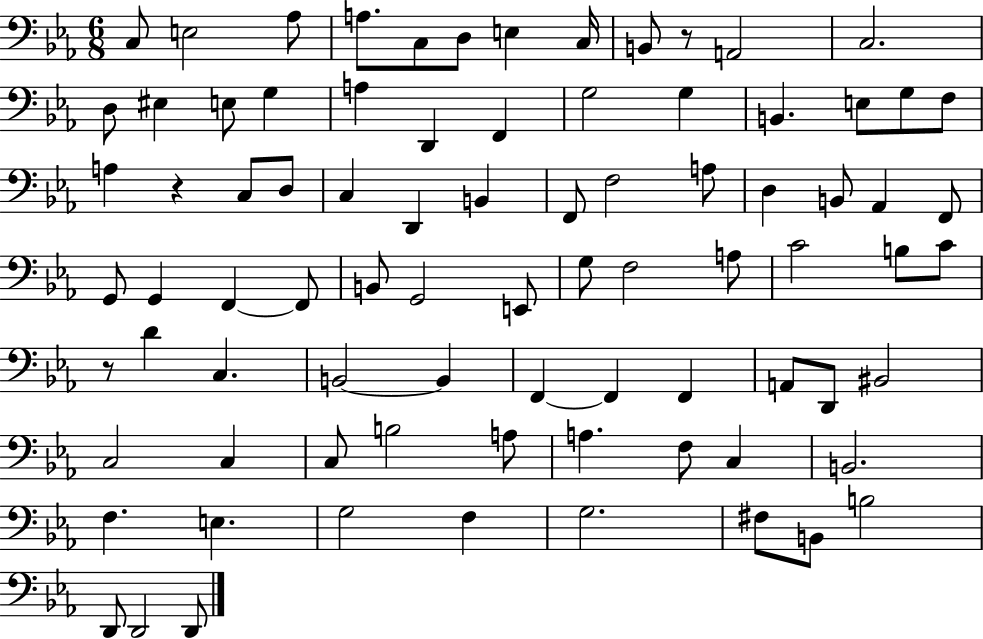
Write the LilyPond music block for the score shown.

{
  \clef bass
  \numericTimeSignature
  \time 6/8
  \key ees \major
  c8 e2 aes8 | a8. c8 d8 e4 c16 | b,8 r8 a,2 | c2. | \break d8 eis4 e8 g4 | a4 d,4 f,4 | g2 g4 | b,4. e8 g8 f8 | \break a4 r4 c8 d8 | c4 d,4 b,4 | f,8 f2 a8 | d4 b,8 aes,4 f,8 | \break g,8 g,4 f,4~ f,8 | b,8 g,2 e,8 | g8 f2 a8 | c'2 b8 c'8 | \break r8 d'4 c4. | b,2~ b,4 | f,4~ f,4 f,4 | a,8 d,8 bis,2 | \break c2 c4 | c8 b2 a8 | a4. f8 c4 | b,2. | \break f4. e4. | g2 f4 | g2. | fis8 b,8 b2 | \break d,8 d,2 d,8 | \bar "|."
}